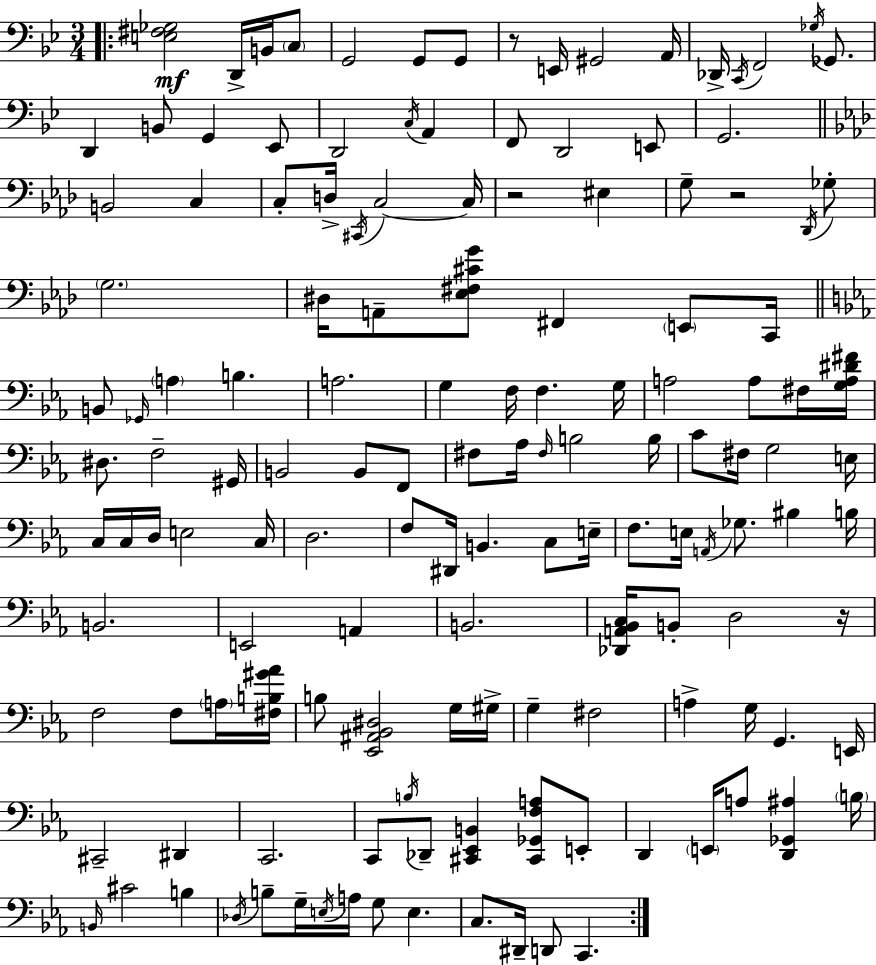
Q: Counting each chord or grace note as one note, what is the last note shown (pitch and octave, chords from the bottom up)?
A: C2